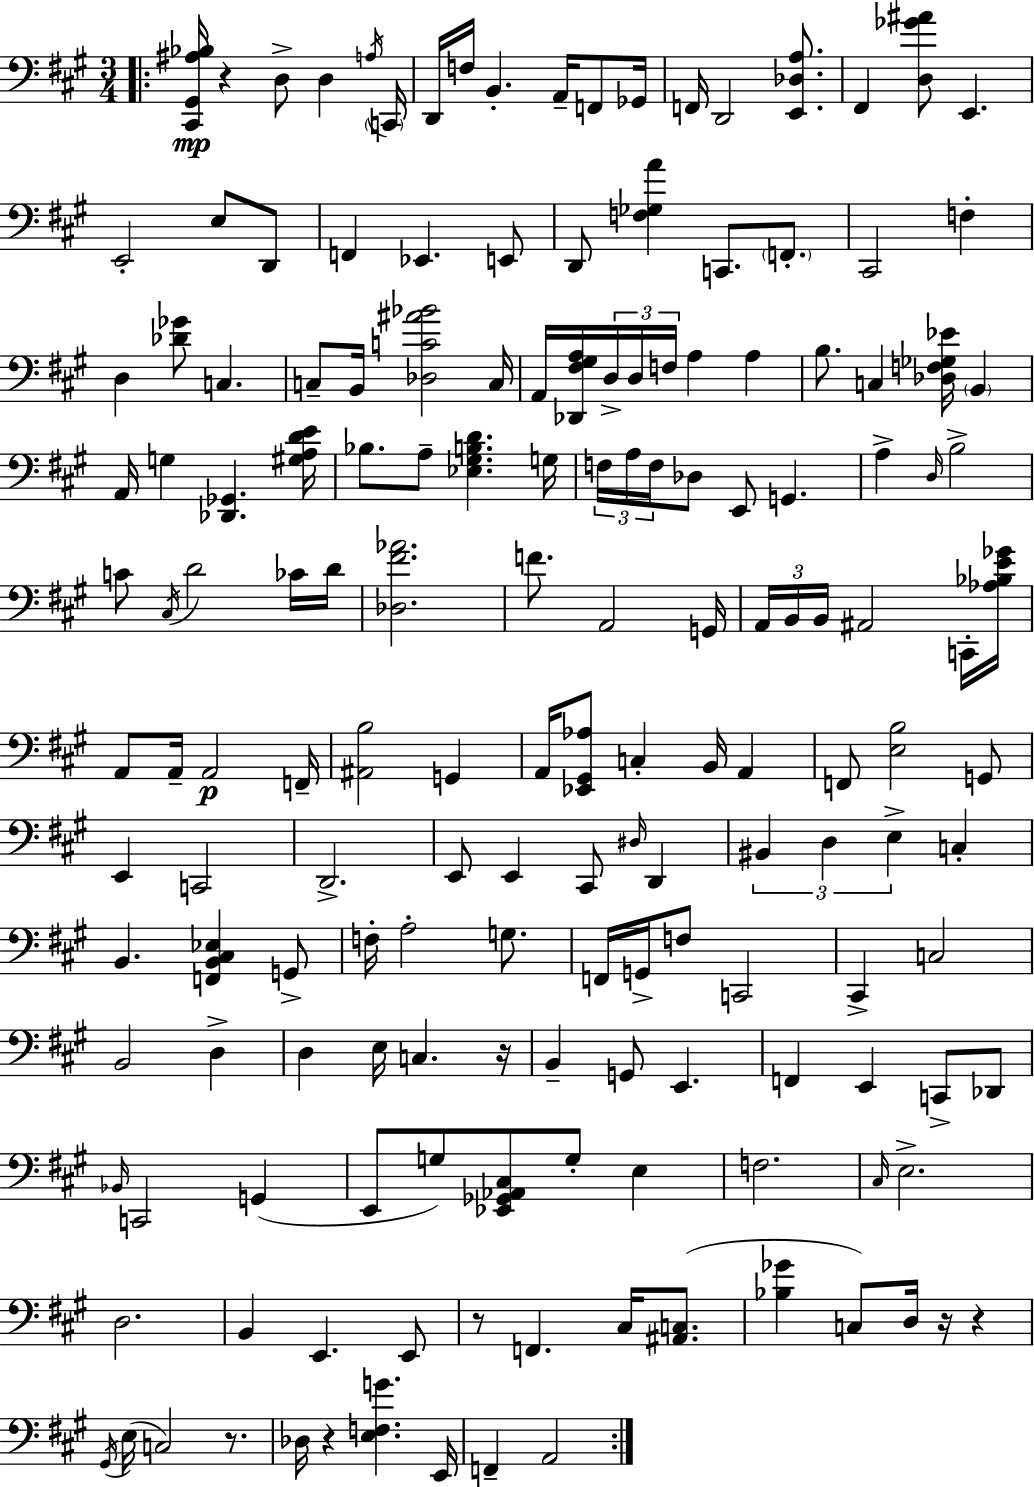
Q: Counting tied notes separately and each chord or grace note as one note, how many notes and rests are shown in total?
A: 165